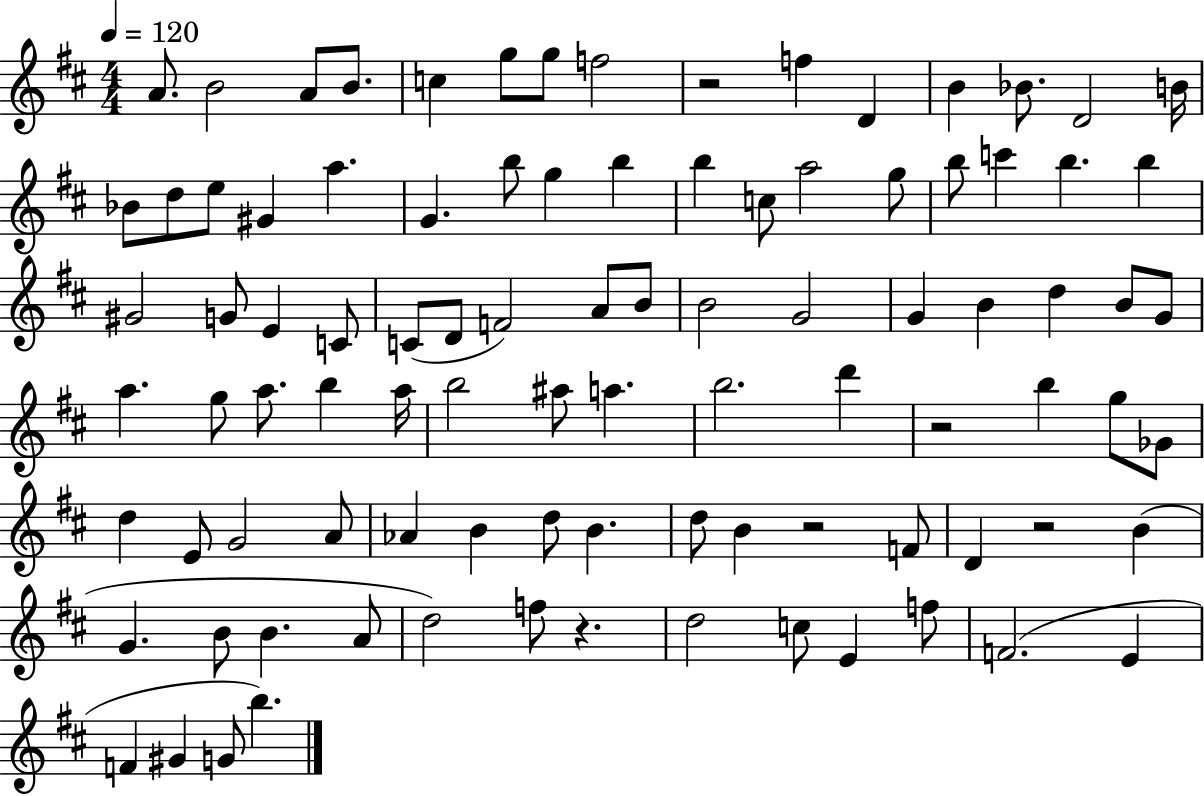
A4/e. B4/h A4/e B4/e. C5/q G5/e G5/e F5/h R/h F5/q D4/q B4/q Bb4/e. D4/h B4/s Bb4/e D5/e E5/e G#4/q A5/q. G4/q. B5/e G5/q B5/q B5/q C5/e A5/h G5/e B5/e C6/q B5/q. B5/q G#4/h G4/e E4/q C4/e C4/e D4/e F4/h A4/e B4/e B4/h G4/h G4/q B4/q D5/q B4/e G4/e A5/q. G5/e A5/e. B5/q A5/s B5/h A#5/e A5/q. B5/h. D6/q R/h B5/q G5/e Gb4/e D5/q E4/e G4/h A4/e Ab4/q B4/q D5/e B4/q. D5/e B4/q R/h F4/e D4/q R/h B4/q G4/q. B4/e B4/q. A4/e D5/h F5/e R/q. D5/h C5/e E4/q F5/e F4/h. E4/q F4/q G#4/q G4/e B5/q.